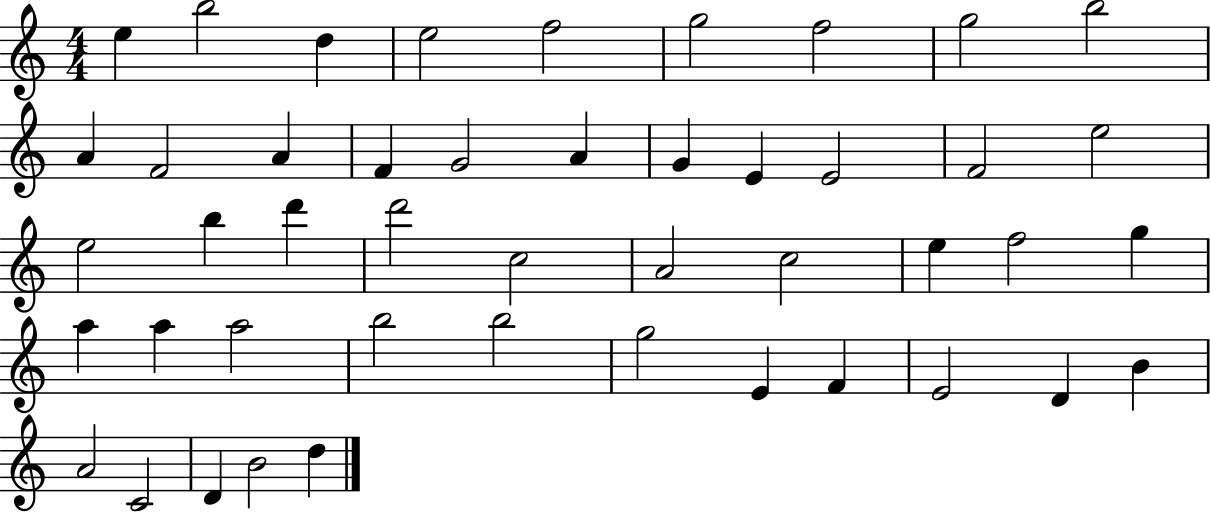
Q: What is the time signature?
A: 4/4